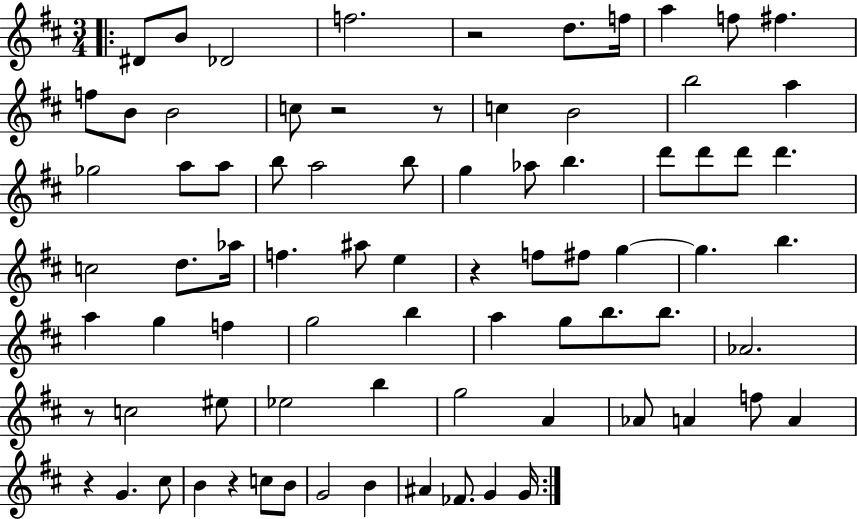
{
  \clef treble
  \numericTimeSignature
  \time 3/4
  \key d \major
  \repeat volta 2 { \bar ".|:" dis'8 b'8 des'2 | f''2. | r2 d''8. f''16 | a''4 f''8 fis''4. | \break f''8 b'8 b'2 | c''8 r2 r8 | c''4 b'2 | b''2 a''4 | \break ges''2 a''8 a''8 | b''8 a''2 b''8 | g''4 aes''8 b''4. | d'''8 d'''8 d'''8 d'''4. | \break c''2 d''8. aes''16 | f''4. ais''8 e''4 | r4 f''8 fis''8 g''4~ | g''4. b''4. | \break a''4 g''4 f''4 | g''2 b''4 | a''4 g''8 b''8. b''8. | aes'2. | \break r8 c''2 eis''8 | ees''2 b''4 | g''2 a'4 | aes'8 a'4 f''8 a'4 | \break r4 g'4. cis''8 | b'4 r4 c''8 b'8 | g'2 b'4 | ais'4 fes'8. g'4 g'16 | \break }
}